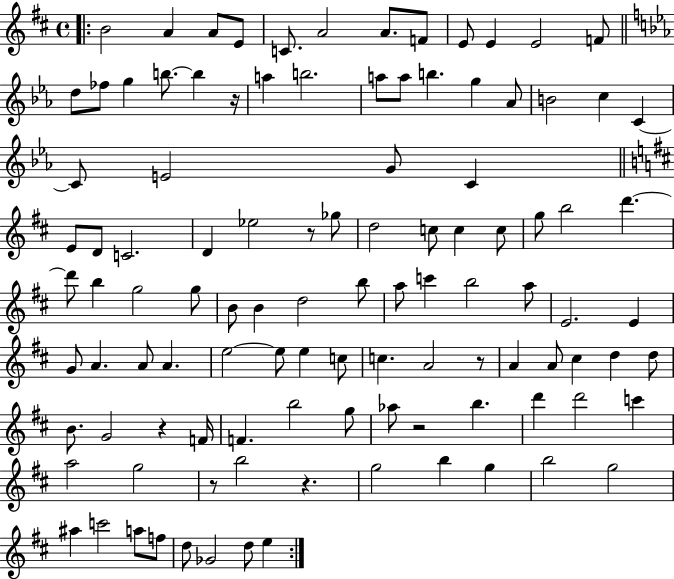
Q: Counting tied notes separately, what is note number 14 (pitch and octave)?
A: Fb5